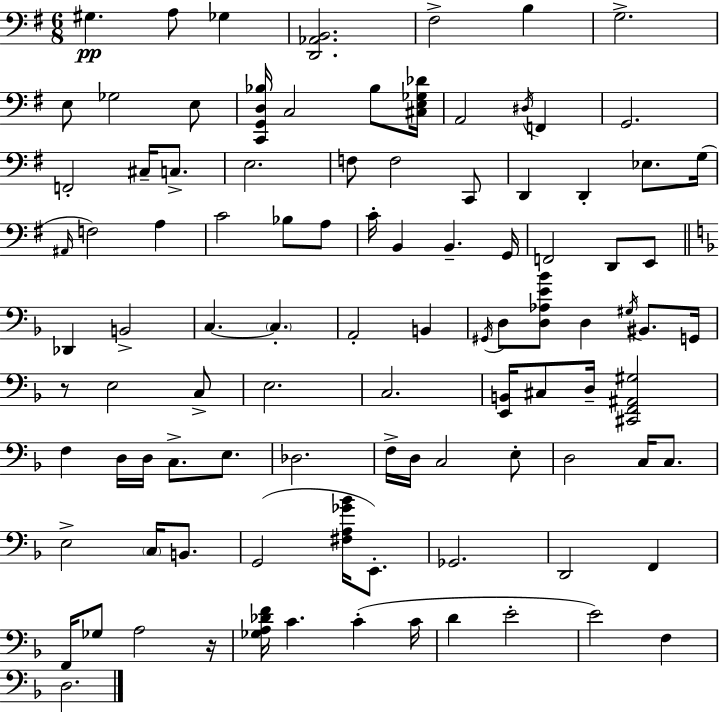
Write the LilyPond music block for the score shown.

{
  \clef bass
  \numericTimeSignature
  \time 6/8
  \key e \minor
  gis4.\pp a8 ges4 | <d, aes, b,>2. | fis2-> b4 | g2.-> | \break e8 ges2 e8 | <c, g, d bes>16 c2 bes8 <cis e ges des'>16 | a,2 \acciaccatura { dis16 } f,4 | g,2. | \break f,2-. cis16-- c8.-> | e2. | f8 f2 c,8 | d,4 d,4-. ees8. g16( | \break \grace { ais,16 } f2) a4 | c'2 bes8 a8 | c'16-. b,4 b,4.-- g,16 | f,2 d,8 e,8 | \break \bar "||" \break \key d \minor des,4 b,2-> | c4.~ \parenthesize c4.-. | a,2-. b,4 | \acciaccatura { gis,16 } d8 <d aes e' bes'>8 d4 \acciaccatura { gis16 } bis,8. g,16 | \break r8 e2 c8-> | e2. | c2. | <e, b,>16 cis8 d16-- <cis, f, ais, gis>2 | \break f4 d16 d16 c8.-> e8. | des2. | f16-> d16 c2 e8-. | d2 c16 c8. | \break e2-> \parenthesize c16 b,8. | g,2( <fis a ges' bes'>16 e,8.-.) | ges,2. | d,2 f,4 | \break f,16 ges8 a2 r16 | <ges a des' f'>16 c'4. c'4-.( c'16 | d'4 e'2-. | e'2) f4 | \break d2. | \bar "|."
}